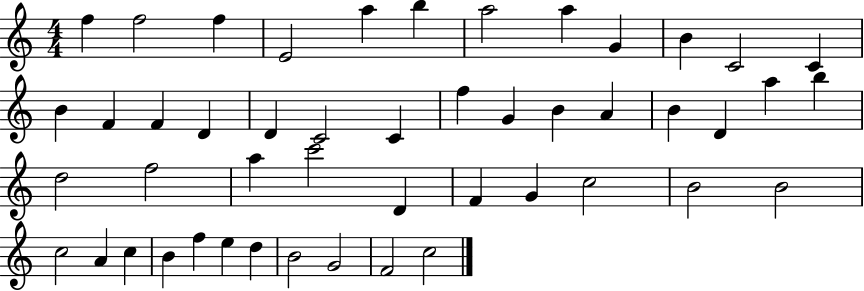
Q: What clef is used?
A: treble